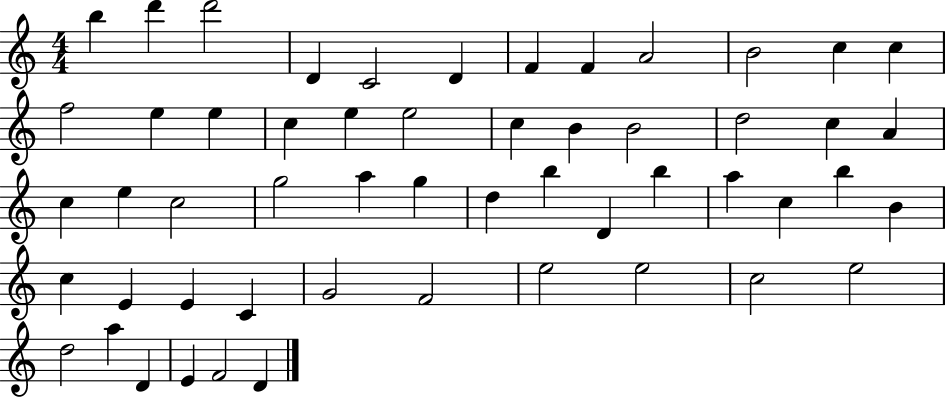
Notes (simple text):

B5/q D6/q D6/h D4/q C4/h D4/q F4/q F4/q A4/h B4/h C5/q C5/q F5/h E5/q E5/q C5/q E5/q E5/h C5/q B4/q B4/h D5/h C5/q A4/q C5/q E5/q C5/h G5/h A5/q G5/q D5/q B5/q D4/q B5/q A5/q C5/q B5/q B4/q C5/q E4/q E4/q C4/q G4/h F4/h E5/h E5/h C5/h E5/h D5/h A5/q D4/q E4/q F4/h D4/q